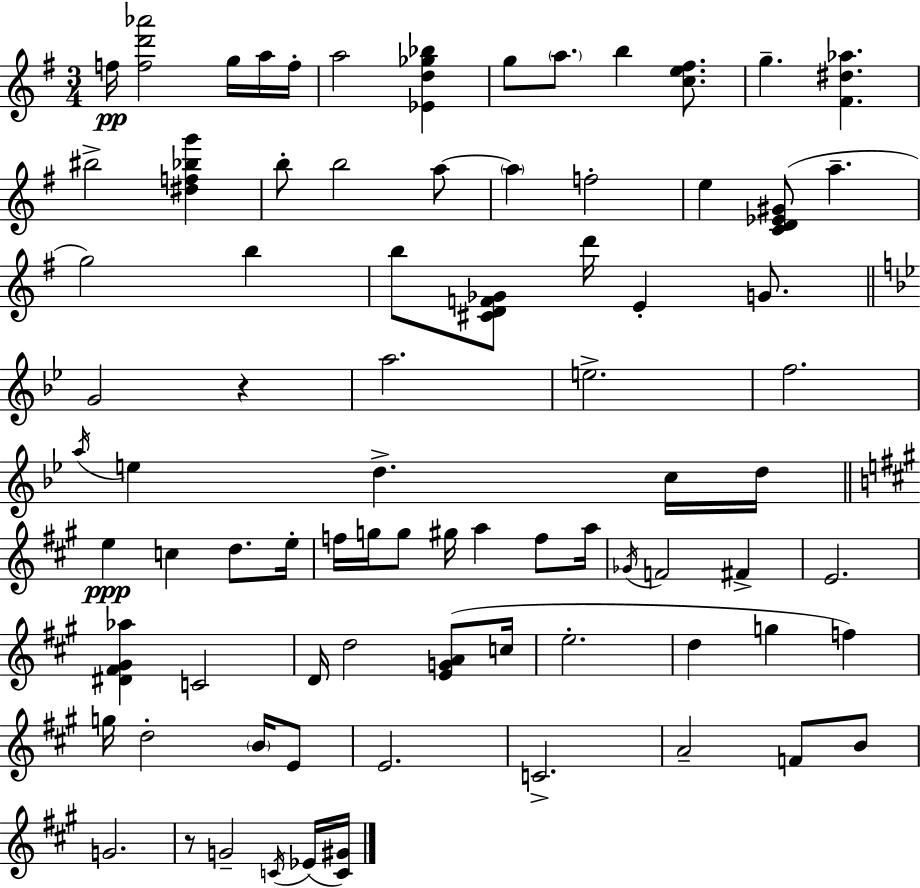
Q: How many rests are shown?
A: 2